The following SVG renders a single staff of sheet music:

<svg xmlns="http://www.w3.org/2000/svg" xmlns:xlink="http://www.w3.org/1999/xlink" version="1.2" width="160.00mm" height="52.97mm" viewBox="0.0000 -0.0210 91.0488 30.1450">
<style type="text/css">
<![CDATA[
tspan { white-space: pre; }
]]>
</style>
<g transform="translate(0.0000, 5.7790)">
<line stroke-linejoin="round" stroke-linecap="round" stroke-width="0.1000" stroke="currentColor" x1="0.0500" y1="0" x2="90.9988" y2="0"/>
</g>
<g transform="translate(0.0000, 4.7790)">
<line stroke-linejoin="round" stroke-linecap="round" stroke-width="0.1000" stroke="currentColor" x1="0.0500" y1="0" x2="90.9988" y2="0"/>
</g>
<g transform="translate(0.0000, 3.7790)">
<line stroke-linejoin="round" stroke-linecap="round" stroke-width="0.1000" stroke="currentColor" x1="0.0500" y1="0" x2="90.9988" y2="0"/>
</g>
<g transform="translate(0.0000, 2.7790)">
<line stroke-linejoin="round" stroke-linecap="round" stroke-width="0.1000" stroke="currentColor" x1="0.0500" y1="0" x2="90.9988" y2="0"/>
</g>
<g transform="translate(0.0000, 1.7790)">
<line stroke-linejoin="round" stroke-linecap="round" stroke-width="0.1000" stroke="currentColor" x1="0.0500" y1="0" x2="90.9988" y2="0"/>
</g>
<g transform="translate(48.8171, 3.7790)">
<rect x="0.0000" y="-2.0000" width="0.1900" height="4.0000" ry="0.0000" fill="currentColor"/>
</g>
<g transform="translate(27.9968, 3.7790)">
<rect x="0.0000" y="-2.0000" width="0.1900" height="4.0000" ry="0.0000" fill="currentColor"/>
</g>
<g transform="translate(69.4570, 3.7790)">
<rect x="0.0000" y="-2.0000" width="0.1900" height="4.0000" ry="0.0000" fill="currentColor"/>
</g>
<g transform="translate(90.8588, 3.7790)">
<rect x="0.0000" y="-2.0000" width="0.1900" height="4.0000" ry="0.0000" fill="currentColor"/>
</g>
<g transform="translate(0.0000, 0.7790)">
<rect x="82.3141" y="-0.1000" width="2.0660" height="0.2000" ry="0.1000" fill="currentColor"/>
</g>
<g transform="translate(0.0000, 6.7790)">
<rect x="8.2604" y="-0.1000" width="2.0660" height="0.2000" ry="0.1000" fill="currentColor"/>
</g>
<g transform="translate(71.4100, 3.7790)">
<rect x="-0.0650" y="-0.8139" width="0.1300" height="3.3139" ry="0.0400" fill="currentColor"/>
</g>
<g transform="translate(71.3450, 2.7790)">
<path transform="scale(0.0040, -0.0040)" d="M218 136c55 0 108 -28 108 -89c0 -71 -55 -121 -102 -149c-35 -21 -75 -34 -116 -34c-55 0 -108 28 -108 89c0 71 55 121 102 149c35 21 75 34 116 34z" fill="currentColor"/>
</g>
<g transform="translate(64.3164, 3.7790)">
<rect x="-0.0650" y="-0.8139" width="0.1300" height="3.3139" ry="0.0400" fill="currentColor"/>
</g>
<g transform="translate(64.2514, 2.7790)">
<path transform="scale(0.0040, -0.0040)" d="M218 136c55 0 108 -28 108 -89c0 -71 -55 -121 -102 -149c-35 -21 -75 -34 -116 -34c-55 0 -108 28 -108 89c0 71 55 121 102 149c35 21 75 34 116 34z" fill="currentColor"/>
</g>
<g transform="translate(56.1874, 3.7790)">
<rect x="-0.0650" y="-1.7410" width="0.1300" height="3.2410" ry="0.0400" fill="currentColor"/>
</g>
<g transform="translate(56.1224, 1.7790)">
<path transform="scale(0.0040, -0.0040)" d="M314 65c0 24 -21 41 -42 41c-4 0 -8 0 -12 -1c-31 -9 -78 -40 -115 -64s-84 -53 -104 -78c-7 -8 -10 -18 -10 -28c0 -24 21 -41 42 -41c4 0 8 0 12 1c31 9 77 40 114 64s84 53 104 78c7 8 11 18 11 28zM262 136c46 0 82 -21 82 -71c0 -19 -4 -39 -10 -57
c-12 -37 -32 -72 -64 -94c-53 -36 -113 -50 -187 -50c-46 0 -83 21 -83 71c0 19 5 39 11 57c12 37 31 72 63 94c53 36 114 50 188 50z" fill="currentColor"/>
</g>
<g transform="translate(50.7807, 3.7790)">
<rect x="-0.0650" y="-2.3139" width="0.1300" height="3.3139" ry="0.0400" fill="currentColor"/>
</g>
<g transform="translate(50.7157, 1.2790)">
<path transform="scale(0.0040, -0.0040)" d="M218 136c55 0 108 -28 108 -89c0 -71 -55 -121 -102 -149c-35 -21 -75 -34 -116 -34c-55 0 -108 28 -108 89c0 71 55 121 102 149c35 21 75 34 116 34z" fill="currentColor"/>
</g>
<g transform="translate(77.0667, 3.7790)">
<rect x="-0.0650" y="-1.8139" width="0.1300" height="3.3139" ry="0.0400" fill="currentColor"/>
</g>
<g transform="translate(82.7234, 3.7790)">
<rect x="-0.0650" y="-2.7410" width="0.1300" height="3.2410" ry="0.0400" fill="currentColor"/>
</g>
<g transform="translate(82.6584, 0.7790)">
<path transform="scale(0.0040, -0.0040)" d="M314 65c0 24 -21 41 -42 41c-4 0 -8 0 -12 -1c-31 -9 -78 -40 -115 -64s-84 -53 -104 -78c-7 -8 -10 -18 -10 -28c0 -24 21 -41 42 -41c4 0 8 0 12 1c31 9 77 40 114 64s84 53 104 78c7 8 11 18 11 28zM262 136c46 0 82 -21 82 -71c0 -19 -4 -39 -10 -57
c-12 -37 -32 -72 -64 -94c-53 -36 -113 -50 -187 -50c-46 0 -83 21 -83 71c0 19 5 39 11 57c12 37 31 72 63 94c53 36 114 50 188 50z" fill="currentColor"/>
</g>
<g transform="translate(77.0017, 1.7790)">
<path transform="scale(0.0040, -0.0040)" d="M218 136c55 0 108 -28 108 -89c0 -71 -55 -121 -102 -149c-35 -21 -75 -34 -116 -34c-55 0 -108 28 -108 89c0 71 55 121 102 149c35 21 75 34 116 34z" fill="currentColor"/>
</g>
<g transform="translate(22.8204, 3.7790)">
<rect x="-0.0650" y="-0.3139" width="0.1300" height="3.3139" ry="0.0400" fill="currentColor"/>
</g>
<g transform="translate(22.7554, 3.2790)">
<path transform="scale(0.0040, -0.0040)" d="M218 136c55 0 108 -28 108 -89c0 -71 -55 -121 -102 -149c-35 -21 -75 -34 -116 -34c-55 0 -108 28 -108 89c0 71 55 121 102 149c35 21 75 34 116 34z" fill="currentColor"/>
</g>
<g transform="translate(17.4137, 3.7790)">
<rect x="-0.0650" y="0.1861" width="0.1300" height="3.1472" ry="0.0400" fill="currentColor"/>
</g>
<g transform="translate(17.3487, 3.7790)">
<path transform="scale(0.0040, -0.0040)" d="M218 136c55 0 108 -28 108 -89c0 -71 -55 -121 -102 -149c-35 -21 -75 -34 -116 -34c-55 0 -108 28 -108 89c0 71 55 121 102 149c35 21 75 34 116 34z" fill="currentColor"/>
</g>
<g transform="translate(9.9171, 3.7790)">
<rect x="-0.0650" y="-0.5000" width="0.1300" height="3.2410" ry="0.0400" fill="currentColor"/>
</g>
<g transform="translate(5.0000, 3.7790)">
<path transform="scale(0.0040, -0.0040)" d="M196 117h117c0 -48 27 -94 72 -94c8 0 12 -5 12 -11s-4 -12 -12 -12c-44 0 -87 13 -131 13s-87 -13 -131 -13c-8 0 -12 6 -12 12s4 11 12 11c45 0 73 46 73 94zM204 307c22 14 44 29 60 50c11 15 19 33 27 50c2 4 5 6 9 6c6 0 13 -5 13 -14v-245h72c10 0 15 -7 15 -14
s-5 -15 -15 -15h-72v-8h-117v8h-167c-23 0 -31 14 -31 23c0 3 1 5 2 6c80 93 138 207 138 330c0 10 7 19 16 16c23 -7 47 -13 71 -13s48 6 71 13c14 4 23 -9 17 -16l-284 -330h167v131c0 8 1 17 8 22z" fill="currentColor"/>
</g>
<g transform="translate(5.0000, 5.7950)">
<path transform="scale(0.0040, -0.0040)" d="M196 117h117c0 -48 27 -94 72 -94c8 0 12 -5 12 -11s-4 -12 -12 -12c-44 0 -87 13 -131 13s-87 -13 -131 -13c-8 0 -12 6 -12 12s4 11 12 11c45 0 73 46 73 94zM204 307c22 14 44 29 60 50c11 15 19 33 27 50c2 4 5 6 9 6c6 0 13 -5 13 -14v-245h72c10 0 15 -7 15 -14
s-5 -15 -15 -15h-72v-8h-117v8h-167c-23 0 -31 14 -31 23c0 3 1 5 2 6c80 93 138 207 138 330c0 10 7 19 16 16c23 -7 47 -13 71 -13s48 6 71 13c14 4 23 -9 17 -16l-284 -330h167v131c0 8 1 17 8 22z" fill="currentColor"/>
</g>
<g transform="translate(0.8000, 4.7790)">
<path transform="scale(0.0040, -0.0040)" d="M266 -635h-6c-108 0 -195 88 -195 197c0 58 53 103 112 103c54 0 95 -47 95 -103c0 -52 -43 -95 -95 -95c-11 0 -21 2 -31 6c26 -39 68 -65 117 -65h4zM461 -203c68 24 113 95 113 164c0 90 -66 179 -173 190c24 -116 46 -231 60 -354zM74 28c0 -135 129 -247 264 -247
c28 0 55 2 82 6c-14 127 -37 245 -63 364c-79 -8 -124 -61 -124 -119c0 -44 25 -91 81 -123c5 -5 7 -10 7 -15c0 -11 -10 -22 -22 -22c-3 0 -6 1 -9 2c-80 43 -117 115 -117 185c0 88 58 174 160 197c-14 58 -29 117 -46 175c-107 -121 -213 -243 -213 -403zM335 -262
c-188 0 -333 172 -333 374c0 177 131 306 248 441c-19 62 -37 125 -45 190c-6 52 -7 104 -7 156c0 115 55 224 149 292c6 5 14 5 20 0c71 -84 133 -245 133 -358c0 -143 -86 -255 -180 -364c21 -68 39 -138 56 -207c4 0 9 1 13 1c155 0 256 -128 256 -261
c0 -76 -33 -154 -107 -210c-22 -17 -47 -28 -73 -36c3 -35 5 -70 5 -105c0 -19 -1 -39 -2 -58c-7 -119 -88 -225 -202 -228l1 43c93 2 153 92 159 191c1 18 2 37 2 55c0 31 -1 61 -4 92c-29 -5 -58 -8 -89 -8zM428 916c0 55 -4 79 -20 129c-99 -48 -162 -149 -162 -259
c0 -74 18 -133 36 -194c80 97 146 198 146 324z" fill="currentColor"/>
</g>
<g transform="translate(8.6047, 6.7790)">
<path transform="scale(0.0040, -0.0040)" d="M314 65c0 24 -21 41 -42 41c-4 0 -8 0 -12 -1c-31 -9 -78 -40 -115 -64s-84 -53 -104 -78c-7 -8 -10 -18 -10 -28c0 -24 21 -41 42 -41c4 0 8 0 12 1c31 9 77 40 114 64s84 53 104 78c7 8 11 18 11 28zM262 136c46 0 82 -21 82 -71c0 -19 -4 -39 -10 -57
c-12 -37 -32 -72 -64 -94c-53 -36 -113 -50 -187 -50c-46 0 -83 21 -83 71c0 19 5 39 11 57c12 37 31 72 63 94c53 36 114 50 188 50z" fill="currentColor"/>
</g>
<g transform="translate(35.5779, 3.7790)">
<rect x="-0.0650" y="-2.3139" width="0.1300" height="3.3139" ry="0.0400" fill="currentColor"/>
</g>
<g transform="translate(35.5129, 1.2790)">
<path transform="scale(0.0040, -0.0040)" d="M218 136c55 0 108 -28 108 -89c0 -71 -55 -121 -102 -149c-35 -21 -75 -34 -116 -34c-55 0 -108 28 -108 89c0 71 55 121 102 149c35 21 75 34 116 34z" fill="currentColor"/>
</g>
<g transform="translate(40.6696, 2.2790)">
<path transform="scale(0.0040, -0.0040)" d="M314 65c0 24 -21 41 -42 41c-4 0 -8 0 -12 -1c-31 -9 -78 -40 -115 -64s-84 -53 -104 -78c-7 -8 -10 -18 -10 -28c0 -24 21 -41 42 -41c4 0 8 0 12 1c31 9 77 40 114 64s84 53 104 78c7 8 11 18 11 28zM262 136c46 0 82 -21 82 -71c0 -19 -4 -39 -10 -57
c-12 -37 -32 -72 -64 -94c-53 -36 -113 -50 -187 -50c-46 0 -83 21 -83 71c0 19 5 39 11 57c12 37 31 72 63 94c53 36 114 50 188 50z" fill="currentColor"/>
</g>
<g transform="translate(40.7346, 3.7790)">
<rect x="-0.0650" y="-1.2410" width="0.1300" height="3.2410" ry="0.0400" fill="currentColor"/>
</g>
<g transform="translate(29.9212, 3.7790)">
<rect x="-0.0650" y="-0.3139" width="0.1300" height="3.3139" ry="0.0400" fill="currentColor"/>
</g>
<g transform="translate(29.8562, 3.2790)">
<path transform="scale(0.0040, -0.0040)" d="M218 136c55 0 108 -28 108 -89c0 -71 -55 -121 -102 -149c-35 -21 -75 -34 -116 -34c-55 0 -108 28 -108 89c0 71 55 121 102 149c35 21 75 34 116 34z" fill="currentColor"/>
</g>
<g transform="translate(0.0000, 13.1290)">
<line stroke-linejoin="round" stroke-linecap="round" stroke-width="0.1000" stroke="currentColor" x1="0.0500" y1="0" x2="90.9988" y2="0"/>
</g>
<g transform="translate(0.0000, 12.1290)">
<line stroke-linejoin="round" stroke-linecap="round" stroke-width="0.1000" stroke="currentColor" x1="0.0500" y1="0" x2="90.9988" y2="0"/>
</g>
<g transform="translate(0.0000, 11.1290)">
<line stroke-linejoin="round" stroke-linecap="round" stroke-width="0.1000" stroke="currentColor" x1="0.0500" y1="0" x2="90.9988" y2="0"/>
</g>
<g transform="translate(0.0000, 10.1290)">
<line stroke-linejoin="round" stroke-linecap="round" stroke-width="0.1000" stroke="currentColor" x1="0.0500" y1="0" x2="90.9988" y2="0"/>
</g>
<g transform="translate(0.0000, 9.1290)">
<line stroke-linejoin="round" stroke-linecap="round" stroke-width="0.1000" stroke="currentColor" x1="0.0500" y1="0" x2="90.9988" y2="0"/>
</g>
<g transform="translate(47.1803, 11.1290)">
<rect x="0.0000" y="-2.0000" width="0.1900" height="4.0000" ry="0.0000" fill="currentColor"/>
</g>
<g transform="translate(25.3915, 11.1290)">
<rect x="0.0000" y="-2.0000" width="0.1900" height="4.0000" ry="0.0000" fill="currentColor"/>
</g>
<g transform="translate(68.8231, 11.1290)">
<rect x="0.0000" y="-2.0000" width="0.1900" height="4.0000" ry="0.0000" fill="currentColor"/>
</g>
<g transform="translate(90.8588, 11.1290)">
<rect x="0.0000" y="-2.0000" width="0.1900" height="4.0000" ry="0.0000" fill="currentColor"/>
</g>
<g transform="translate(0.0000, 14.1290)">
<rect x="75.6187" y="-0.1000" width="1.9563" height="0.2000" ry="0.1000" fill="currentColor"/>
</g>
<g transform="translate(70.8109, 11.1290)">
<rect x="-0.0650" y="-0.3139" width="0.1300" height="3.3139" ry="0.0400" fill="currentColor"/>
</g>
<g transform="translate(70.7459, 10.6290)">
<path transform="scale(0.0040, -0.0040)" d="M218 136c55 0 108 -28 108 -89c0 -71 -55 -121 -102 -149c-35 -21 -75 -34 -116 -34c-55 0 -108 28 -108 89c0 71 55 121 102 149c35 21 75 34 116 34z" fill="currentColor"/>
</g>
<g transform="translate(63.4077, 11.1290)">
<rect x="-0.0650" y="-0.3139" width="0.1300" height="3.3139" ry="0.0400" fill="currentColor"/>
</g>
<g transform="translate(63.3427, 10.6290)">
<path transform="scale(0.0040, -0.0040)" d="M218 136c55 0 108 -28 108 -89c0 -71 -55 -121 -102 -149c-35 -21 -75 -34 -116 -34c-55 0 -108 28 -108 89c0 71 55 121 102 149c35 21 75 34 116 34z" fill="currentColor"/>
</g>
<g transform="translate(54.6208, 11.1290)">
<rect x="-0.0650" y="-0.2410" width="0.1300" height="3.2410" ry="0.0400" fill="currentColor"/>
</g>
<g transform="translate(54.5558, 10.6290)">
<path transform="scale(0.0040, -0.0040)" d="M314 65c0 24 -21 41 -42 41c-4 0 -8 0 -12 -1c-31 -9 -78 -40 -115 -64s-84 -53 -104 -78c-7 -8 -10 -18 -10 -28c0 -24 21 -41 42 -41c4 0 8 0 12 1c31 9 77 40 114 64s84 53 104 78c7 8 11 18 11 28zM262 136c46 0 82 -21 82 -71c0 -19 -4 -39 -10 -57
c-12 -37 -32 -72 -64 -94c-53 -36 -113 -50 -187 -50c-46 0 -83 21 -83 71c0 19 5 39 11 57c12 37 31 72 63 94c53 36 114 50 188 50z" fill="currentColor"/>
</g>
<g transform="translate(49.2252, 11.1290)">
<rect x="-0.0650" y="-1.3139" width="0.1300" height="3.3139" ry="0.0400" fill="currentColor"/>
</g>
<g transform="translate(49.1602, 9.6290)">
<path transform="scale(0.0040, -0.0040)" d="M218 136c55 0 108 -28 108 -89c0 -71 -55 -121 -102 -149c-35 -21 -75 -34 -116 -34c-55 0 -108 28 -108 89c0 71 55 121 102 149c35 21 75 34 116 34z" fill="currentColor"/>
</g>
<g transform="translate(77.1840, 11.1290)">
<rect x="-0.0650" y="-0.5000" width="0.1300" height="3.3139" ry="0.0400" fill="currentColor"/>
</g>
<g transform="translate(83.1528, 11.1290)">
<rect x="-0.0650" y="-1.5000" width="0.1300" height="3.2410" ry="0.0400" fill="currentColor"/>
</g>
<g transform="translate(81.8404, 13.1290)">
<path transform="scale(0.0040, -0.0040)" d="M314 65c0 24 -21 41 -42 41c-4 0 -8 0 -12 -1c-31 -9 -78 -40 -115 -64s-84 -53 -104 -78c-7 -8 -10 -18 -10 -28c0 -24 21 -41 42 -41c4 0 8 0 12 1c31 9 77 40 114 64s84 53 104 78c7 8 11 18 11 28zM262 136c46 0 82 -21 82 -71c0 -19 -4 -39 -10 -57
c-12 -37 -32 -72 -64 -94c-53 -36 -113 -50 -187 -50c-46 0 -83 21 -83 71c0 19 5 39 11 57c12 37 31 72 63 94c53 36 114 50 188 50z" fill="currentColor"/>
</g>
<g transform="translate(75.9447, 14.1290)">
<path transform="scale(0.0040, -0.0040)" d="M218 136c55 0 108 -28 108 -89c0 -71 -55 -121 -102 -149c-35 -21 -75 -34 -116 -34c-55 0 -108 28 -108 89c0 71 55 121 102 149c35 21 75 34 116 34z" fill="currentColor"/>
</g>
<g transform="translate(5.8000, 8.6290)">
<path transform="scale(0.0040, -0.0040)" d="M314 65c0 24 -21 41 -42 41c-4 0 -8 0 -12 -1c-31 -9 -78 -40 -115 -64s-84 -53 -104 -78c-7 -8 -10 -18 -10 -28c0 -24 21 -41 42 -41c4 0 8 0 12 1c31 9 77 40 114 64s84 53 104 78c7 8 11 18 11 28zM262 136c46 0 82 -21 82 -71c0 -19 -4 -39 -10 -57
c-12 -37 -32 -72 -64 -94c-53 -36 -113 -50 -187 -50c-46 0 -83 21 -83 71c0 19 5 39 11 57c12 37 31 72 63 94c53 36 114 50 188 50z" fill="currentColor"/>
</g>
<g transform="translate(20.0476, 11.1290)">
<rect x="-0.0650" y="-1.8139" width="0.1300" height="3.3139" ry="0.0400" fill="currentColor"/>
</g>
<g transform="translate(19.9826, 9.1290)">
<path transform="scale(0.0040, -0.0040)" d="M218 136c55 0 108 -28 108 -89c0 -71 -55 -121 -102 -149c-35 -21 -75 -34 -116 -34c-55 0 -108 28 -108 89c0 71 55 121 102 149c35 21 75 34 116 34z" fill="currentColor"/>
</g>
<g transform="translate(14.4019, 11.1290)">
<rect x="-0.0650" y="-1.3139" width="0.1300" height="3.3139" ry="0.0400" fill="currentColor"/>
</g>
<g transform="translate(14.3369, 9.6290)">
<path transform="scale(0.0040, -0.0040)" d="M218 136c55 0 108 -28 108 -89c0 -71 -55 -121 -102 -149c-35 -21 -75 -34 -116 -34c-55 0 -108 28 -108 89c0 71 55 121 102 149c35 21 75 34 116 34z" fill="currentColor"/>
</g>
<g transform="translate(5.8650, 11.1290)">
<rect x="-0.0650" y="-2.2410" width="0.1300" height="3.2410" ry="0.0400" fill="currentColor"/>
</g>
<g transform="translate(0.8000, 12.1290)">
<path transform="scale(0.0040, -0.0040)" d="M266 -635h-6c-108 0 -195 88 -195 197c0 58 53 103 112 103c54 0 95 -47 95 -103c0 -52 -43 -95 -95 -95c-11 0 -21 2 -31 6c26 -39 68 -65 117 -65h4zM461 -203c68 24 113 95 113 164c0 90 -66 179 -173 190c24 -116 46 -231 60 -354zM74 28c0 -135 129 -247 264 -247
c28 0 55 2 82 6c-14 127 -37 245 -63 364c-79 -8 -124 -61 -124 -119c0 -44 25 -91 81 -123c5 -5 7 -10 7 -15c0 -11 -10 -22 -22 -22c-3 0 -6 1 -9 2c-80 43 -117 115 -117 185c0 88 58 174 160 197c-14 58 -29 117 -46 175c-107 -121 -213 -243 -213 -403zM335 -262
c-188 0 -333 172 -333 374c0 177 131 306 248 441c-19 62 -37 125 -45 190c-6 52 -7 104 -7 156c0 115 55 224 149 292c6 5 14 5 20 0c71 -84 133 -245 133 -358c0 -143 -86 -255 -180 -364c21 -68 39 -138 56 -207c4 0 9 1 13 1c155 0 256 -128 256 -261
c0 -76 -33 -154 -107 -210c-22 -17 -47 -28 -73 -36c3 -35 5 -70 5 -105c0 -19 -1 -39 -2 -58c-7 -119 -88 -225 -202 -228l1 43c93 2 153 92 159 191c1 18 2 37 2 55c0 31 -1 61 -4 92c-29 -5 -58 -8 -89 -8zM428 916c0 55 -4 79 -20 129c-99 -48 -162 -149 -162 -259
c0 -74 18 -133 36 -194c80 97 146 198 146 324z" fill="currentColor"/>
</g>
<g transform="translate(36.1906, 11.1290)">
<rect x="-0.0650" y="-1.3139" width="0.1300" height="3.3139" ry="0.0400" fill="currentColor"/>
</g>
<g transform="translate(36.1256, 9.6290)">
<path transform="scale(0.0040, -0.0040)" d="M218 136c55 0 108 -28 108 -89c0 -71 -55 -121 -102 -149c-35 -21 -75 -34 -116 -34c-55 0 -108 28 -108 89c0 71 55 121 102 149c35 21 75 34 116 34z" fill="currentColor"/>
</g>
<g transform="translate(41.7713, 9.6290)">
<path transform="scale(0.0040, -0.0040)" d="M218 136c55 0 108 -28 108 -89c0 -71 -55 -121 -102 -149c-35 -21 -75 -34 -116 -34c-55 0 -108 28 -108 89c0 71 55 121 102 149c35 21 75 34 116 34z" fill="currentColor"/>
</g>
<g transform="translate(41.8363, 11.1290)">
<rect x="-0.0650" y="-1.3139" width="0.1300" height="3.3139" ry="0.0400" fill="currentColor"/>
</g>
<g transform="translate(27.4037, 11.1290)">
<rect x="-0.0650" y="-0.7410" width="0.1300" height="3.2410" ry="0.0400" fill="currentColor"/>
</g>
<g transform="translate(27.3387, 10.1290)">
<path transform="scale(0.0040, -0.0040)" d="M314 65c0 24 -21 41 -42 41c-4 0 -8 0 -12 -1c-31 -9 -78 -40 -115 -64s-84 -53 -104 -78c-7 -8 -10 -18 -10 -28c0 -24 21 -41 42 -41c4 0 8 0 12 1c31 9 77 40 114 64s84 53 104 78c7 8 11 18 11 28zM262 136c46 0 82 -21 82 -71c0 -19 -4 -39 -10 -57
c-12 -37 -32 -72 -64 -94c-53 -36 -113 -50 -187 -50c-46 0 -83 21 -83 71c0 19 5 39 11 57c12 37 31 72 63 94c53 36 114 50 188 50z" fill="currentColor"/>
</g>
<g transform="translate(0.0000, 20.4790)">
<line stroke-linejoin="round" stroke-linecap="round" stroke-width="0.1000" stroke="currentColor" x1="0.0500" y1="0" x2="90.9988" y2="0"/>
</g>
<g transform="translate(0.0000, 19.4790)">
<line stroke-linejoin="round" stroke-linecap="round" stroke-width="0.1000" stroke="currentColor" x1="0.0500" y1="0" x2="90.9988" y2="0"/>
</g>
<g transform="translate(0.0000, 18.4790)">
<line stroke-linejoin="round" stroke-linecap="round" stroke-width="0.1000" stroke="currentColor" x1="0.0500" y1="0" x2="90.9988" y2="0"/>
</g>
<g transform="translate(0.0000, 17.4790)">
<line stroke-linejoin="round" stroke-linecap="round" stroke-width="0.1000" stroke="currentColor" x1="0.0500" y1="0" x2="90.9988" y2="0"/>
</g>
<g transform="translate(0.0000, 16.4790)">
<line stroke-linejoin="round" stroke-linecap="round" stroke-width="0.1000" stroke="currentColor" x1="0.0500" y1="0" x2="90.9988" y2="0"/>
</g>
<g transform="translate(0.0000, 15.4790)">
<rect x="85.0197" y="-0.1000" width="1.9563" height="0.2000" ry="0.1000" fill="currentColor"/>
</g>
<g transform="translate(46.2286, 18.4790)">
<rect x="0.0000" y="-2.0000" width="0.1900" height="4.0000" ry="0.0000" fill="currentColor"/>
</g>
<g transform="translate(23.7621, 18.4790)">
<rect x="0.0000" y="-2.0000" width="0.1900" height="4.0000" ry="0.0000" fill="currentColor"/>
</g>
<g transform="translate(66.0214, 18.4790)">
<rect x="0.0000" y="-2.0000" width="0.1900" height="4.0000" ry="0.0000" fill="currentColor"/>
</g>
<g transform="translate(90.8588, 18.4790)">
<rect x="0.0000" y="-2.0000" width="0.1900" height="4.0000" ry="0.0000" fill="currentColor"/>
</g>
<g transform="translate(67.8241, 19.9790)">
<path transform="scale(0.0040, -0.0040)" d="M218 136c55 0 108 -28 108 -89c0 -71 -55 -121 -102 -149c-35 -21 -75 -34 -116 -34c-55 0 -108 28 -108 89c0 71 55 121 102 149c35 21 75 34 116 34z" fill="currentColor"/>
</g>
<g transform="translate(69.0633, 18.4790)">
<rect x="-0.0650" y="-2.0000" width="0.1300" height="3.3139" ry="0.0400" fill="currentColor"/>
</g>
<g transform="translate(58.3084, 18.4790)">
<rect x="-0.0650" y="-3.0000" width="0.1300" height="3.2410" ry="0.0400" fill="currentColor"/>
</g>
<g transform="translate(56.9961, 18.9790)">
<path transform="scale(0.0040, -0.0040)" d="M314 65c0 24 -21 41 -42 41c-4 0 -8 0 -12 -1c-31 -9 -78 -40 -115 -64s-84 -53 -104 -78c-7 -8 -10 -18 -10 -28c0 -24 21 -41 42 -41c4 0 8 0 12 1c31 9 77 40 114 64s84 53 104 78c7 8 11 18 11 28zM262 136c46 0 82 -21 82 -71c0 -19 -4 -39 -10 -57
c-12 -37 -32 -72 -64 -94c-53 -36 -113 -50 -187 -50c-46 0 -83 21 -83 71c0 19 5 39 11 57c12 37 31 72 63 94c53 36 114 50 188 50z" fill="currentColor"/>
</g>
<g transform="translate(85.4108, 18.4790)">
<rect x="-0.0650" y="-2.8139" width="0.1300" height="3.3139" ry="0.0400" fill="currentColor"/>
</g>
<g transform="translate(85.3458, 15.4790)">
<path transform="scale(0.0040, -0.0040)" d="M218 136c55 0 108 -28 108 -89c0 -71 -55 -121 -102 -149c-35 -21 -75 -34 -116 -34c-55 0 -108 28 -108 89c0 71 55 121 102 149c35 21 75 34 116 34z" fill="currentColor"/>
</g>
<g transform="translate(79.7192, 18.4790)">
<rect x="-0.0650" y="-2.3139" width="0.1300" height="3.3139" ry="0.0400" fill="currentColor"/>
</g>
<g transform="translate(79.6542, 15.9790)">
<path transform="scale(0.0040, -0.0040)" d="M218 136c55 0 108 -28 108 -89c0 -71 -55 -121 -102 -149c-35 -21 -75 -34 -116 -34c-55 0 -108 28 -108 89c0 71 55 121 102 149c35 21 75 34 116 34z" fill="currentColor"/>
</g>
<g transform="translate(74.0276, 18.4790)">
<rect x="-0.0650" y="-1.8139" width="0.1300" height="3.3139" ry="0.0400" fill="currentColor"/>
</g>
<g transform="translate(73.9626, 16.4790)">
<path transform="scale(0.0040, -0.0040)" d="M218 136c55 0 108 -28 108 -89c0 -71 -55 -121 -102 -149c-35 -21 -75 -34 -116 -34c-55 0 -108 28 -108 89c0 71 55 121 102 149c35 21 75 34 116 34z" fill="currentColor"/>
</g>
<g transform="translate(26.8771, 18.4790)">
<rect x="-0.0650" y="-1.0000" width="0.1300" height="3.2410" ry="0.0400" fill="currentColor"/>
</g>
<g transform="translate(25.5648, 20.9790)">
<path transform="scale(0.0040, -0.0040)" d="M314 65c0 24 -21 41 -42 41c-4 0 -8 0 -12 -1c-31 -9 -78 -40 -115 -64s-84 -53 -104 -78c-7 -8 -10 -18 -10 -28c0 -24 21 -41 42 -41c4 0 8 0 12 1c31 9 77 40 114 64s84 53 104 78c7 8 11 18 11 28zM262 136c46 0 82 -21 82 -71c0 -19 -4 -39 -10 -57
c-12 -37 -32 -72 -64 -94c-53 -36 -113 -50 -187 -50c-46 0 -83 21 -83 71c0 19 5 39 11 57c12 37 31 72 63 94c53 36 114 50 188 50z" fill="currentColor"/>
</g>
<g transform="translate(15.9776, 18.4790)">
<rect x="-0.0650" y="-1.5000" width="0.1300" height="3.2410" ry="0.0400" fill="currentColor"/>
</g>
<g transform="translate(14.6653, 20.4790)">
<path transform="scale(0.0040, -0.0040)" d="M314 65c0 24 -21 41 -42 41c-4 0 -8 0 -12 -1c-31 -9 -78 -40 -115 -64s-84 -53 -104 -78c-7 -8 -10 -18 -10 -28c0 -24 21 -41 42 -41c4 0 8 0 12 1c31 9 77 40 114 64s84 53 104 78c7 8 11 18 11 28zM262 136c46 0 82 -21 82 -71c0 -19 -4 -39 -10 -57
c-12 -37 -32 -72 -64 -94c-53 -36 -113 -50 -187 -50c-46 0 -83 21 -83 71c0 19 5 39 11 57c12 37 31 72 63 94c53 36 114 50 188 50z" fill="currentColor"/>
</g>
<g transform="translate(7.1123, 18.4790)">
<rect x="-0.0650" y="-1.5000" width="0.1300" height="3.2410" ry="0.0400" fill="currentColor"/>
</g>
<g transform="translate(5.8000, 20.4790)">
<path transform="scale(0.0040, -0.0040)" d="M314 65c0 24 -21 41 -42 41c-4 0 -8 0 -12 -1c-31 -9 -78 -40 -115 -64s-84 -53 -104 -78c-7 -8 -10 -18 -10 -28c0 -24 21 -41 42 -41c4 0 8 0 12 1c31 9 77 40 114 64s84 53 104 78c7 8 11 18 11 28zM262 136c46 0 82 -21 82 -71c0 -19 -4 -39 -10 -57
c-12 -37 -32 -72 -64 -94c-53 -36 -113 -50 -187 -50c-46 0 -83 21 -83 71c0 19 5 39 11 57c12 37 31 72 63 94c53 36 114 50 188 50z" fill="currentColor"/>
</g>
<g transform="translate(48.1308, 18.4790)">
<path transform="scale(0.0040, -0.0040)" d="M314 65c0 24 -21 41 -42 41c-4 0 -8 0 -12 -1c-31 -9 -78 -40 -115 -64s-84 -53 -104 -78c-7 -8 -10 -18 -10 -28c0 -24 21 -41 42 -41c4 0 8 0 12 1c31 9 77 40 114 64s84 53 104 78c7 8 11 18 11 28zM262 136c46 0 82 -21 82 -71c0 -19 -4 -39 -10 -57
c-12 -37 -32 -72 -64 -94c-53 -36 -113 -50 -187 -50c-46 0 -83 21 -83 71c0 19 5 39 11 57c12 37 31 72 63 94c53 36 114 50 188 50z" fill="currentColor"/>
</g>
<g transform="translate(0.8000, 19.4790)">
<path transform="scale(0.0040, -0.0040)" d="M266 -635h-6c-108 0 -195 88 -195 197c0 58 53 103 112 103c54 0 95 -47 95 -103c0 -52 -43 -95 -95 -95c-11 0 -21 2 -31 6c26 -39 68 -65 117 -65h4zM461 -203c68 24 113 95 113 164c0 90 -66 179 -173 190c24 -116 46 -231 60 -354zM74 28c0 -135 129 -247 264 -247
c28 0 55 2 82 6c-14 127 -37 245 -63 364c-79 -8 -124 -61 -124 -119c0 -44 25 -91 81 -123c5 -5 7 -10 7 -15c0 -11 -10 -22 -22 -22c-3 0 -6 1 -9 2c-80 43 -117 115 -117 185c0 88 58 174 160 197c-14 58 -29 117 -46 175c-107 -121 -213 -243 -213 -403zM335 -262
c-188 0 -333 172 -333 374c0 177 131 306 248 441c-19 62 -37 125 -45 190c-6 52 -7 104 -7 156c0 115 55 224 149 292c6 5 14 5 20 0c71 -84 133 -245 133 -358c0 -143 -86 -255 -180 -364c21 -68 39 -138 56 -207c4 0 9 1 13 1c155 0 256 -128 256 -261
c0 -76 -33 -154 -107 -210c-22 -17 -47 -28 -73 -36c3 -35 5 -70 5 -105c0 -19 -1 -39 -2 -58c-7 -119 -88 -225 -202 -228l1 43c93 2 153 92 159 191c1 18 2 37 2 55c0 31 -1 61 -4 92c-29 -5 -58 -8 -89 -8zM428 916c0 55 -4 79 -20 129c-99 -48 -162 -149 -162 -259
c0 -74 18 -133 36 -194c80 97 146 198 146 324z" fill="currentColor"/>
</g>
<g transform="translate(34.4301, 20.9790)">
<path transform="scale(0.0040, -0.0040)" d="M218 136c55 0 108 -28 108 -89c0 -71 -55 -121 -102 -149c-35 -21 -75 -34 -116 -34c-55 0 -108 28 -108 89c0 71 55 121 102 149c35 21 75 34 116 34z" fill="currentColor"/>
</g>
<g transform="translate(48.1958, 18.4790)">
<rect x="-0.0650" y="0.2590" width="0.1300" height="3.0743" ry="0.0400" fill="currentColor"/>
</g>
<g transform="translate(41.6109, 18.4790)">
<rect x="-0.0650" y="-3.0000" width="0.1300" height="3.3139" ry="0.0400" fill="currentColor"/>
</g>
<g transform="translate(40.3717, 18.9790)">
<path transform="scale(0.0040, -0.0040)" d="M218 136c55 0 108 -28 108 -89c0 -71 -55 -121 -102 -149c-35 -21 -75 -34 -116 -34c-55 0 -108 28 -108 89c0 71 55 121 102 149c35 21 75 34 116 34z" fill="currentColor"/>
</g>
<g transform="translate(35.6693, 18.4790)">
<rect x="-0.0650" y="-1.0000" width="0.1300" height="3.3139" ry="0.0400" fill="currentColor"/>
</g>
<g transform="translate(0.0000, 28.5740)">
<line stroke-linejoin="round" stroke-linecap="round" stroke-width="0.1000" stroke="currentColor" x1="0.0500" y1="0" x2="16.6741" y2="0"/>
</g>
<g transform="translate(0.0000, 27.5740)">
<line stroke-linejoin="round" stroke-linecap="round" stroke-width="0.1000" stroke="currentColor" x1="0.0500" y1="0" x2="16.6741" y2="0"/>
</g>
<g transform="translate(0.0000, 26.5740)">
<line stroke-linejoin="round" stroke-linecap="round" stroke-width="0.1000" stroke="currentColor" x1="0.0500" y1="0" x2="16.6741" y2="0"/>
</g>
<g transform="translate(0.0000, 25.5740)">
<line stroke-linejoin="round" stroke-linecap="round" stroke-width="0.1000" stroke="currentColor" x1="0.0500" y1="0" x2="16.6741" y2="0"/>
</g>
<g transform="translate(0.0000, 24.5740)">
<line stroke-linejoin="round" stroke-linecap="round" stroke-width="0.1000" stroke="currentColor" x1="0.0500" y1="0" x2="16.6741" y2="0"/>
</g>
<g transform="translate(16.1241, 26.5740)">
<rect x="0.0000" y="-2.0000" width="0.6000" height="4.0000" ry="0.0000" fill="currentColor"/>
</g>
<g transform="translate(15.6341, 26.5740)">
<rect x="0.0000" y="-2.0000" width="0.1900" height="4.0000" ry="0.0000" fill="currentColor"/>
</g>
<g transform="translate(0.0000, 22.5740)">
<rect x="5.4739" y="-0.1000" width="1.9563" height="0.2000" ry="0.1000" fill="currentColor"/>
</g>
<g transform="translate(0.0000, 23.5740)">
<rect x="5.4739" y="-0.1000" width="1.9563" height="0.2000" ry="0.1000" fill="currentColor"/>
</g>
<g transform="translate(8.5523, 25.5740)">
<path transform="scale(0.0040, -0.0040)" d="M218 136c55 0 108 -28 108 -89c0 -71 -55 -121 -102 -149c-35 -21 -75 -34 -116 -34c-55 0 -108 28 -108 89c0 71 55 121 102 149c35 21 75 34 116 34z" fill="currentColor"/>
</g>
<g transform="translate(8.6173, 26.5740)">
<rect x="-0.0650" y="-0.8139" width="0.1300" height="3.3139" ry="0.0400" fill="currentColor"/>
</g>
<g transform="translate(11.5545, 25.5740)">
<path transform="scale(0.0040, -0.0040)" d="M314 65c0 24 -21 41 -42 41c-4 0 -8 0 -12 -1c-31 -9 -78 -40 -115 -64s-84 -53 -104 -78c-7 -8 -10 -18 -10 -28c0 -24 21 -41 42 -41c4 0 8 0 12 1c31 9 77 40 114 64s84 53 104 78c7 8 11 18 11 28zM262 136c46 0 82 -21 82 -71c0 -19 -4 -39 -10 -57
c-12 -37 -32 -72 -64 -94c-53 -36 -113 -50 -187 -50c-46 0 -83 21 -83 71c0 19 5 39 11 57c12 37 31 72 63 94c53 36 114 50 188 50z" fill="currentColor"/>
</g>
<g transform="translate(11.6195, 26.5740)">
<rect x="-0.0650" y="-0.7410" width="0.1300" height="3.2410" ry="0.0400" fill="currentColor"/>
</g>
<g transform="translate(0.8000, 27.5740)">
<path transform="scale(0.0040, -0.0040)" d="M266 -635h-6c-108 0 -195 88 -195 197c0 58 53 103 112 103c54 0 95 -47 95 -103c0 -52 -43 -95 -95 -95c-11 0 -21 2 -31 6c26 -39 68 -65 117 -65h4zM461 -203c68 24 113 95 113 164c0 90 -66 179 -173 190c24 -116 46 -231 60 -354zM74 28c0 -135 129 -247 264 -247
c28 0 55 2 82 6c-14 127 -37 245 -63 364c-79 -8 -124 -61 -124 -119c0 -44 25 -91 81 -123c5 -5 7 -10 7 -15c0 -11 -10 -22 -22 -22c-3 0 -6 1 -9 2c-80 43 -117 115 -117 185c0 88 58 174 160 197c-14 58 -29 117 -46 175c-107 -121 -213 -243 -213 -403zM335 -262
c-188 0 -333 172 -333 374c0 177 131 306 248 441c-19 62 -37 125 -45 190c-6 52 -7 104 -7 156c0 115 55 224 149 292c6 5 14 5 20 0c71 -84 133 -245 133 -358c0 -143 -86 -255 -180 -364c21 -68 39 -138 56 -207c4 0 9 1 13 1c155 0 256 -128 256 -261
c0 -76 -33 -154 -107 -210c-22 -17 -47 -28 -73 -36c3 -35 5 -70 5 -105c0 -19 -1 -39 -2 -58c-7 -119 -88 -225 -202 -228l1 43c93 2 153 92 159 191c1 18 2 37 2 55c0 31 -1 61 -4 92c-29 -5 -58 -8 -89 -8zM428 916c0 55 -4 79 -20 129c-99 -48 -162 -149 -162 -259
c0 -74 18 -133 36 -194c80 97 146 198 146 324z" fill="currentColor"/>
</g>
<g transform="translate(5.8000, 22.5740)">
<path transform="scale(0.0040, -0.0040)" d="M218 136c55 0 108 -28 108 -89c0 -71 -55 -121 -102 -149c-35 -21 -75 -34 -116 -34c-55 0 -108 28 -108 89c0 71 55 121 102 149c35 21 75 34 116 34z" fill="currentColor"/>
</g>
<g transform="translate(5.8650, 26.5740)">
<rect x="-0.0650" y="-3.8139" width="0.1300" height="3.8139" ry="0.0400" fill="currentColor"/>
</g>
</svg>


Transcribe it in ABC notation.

X:1
T:
M:4/4
L:1/8
K:C
C4 B2 c2 | c2 g2 e4 | g2 f4 d2 | d2 f2 a4 |
g4 e2 f2 | d4 e2 e2 | e2 c4 c2 | c2 C2 E4 |
E4 E4 | D4 D2 A2 | B4 A4 | F2 f2 g2 a2 |
c'2 d2 d4 |]